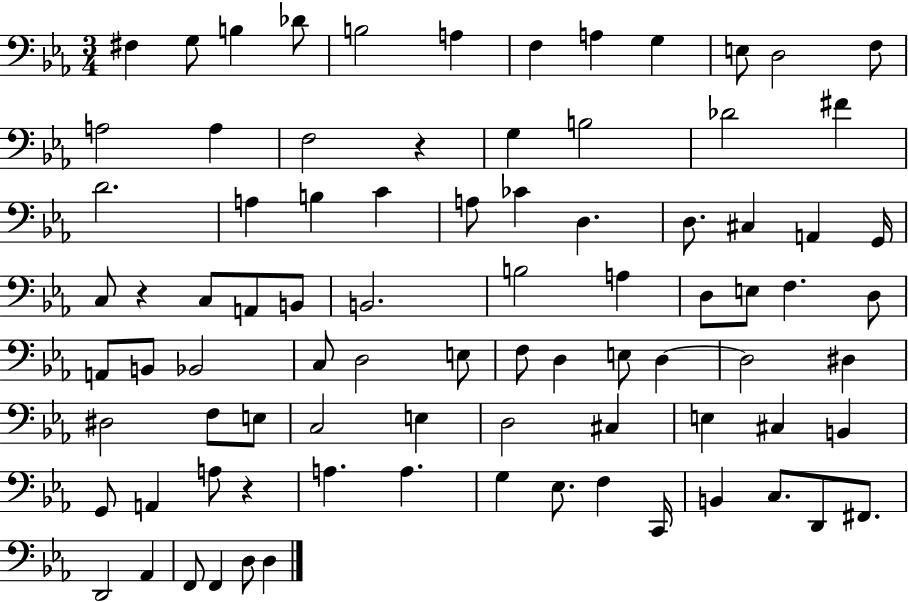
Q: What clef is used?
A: bass